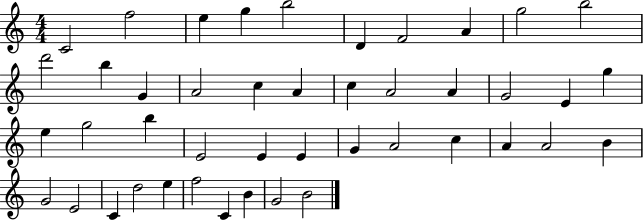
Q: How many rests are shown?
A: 0